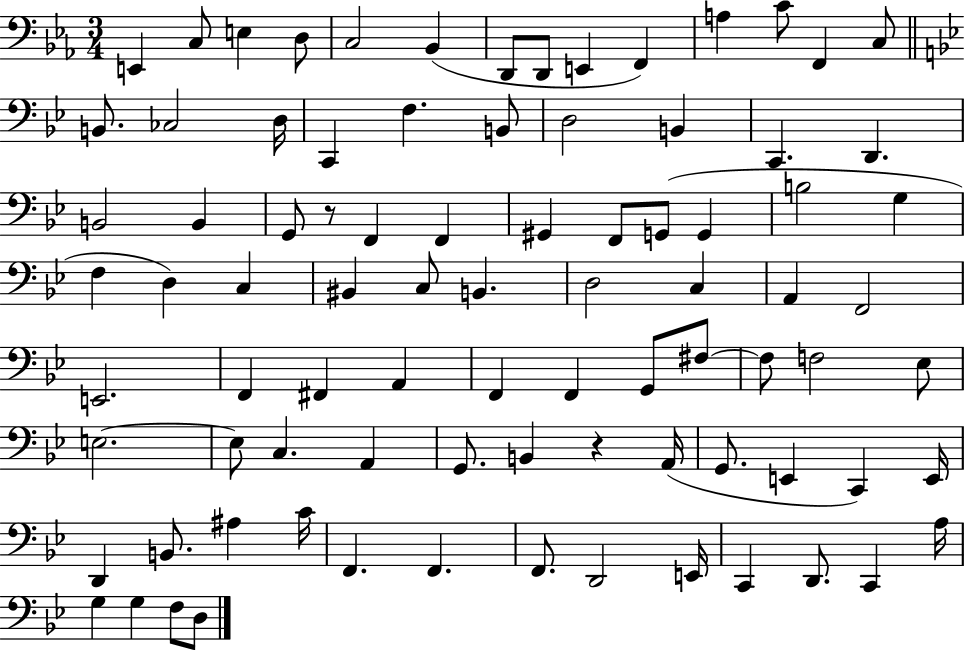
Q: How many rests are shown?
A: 2